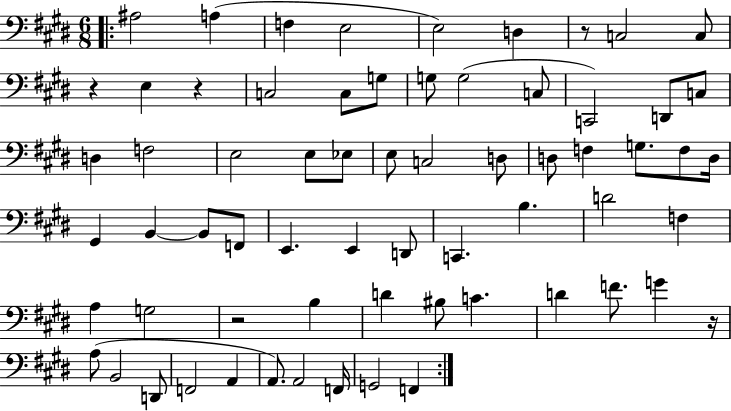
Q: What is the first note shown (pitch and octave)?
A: A#3